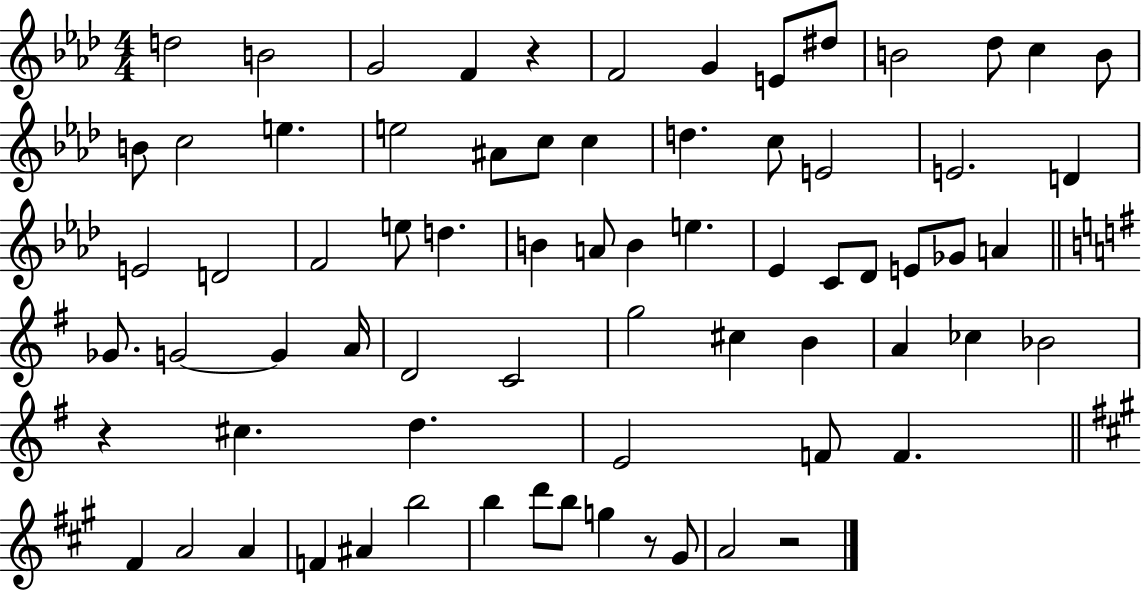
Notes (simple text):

D5/h B4/h G4/h F4/q R/q F4/h G4/q E4/e D#5/e B4/h Db5/e C5/q B4/e B4/e C5/h E5/q. E5/h A#4/e C5/e C5/q D5/q. C5/e E4/h E4/h. D4/q E4/h D4/h F4/h E5/e D5/q. B4/q A4/e B4/q E5/q. Eb4/q C4/e Db4/e E4/e Gb4/e A4/q Gb4/e. G4/h G4/q A4/s D4/h C4/h G5/h C#5/q B4/q A4/q Cb5/q Bb4/h R/q C#5/q. D5/q. E4/h F4/e F4/q. F#4/q A4/h A4/q F4/q A#4/q B5/h B5/q D6/e B5/e G5/q R/e G#4/e A4/h R/h